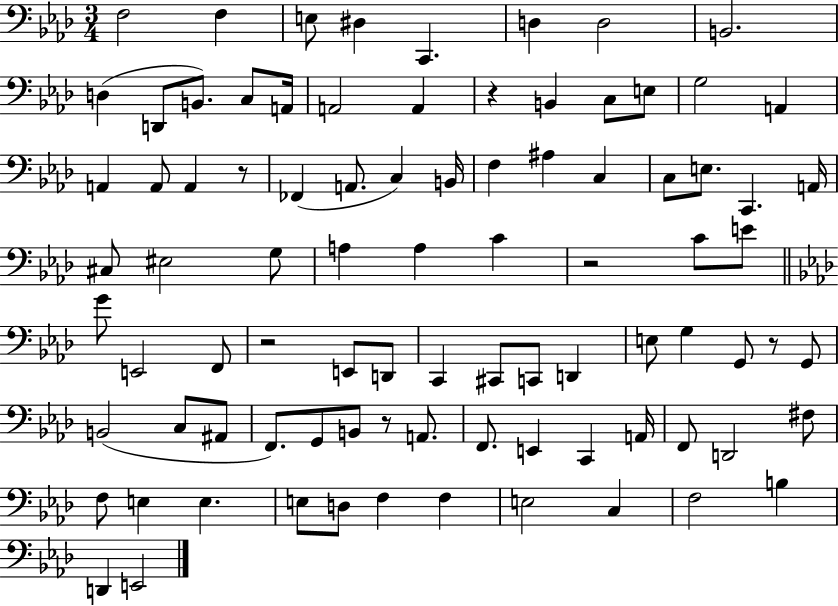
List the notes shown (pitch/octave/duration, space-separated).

F3/h F3/q E3/e D#3/q C2/q. D3/q D3/h B2/h. D3/q D2/e B2/e. C3/e A2/s A2/h A2/q R/q B2/q C3/e E3/e G3/h A2/q A2/q A2/e A2/q R/e Fb2/q A2/e. C3/q B2/s F3/q A#3/q C3/q C3/e E3/e. C2/q. A2/s C#3/e E#3/h G3/e A3/q A3/q C4/q R/h C4/e E4/e G4/e E2/h F2/e R/h E2/e D2/e C2/q C#2/e C2/e D2/q E3/e G3/q G2/e R/e G2/e B2/h C3/e A#2/e F2/e. G2/e B2/e R/e A2/e. F2/e. E2/q C2/q A2/s F2/e D2/h F#3/e F3/e E3/q E3/q. E3/e D3/e F3/q F3/q E3/h C3/q F3/h B3/q D2/q E2/h